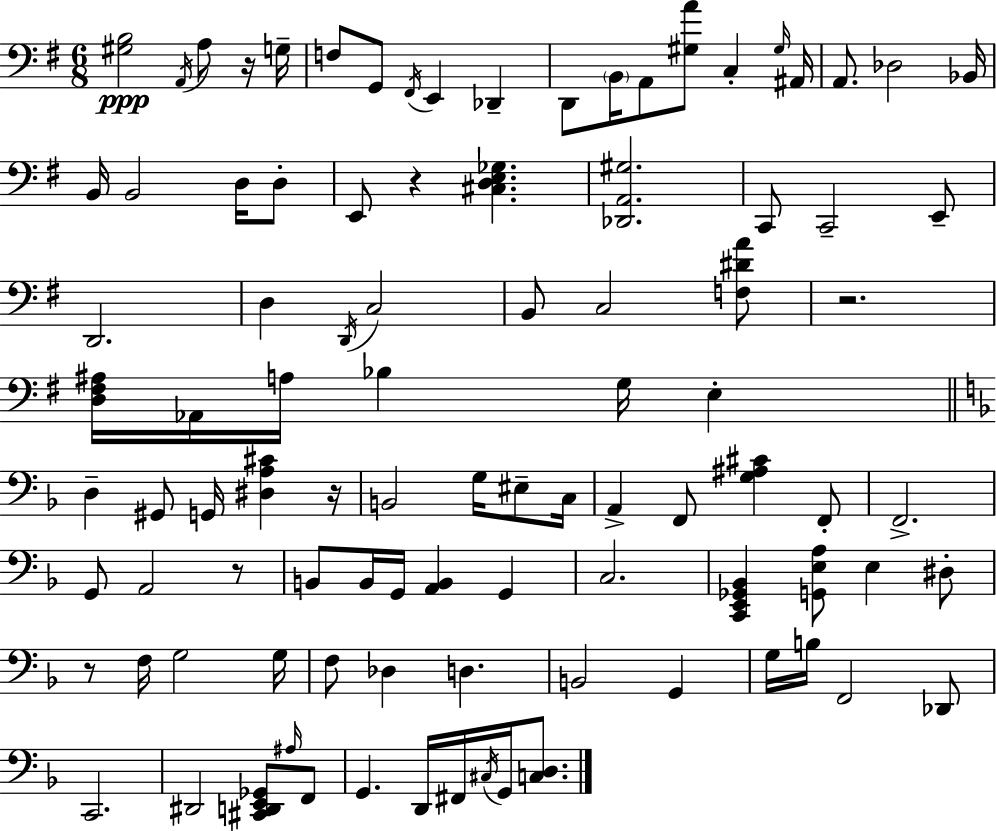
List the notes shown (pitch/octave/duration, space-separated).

[G#3,B3]/h {A2/s} A3/e R/s G3/s F3/e G2/e {F#2/s} E2/q Db2/q D2/e B2/s A2/e [G#3,A4]/e C3/q {G#3/s} A#2/s A2/e. Db3/h Bb2/s B2/s B2/h D3/s D3/e E2/e R/q [C#3,D3,E3,Gb3]/q. [Db2,A2,G#3]/h. C2/e C2/h E2/e D2/h. D3/q {D2/s} C3/h B2/e C3/h [F3,D#4,A4]/e R/h. [D3,F#3,A#3]/s Ab2/s A3/s Bb3/q G3/s E3/q D3/q G#2/e G2/s [D#3,A3,C#4]/q R/s B2/h G3/s E#3/e C3/s A2/q F2/e [G3,A#3,C#4]/q F2/e F2/h. G2/e A2/h R/e B2/e B2/s G2/s [A2,B2]/q G2/q C3/h. [C2,E2,Gb2,Bb2]/q [G2,E3,A3]/e E3/q D#3/e R/e F3/s G3/h G3/s F3/e Db3/q D3/q. B2/h G2/q G3/s B3/s F2/h Db2/e C2/h. D#2/h [C#2,D2,E2,Gb2]/e {A#3/s} F2/e G2/q. D2/s F#2/s {C#3/s} G2/s [C3,D3]/e.